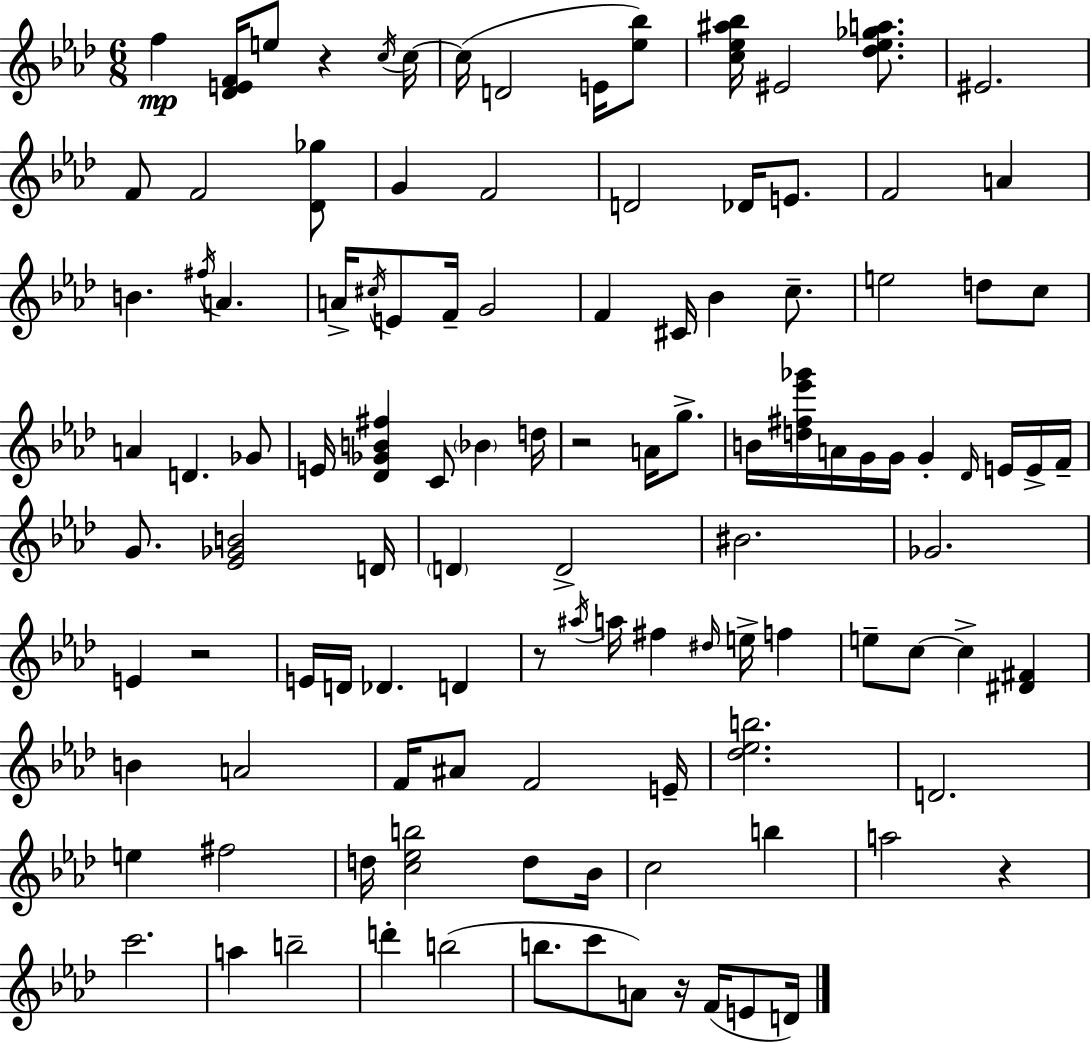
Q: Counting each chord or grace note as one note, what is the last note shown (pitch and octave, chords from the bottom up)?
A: D4